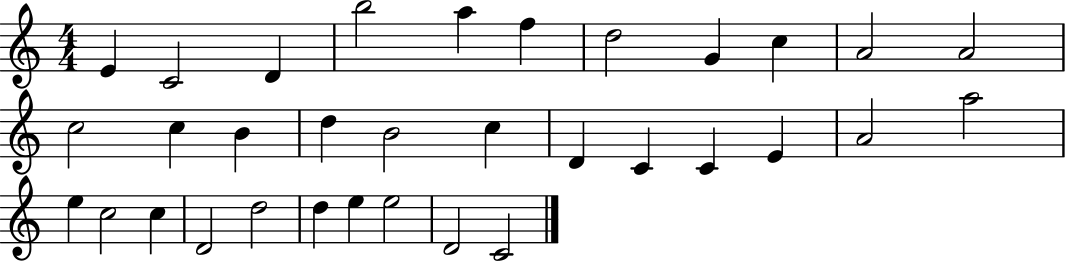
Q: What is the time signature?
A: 4/4